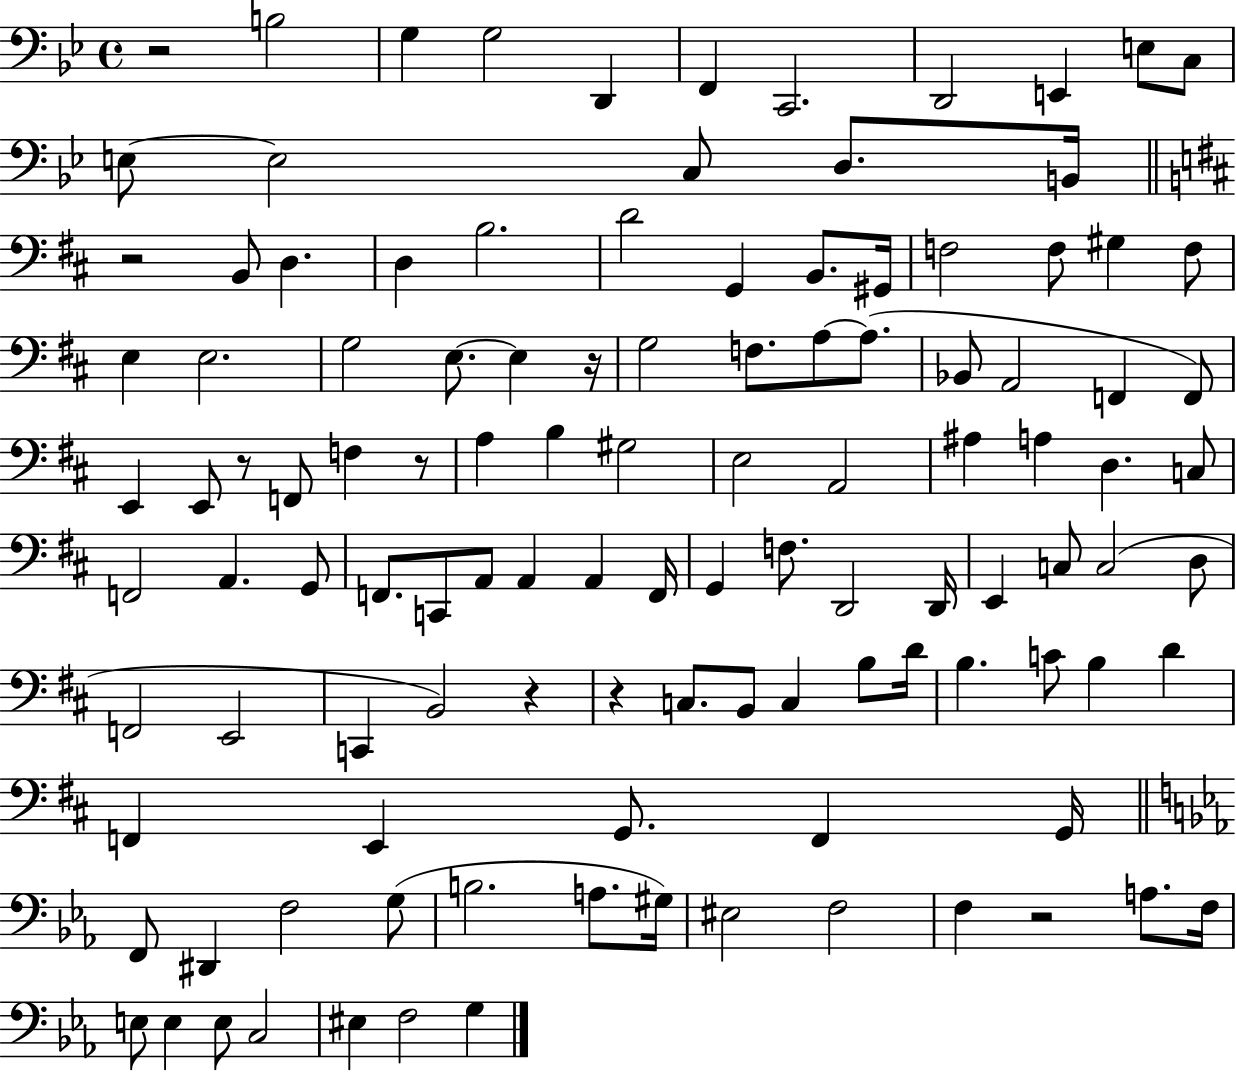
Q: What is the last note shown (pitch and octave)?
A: G3